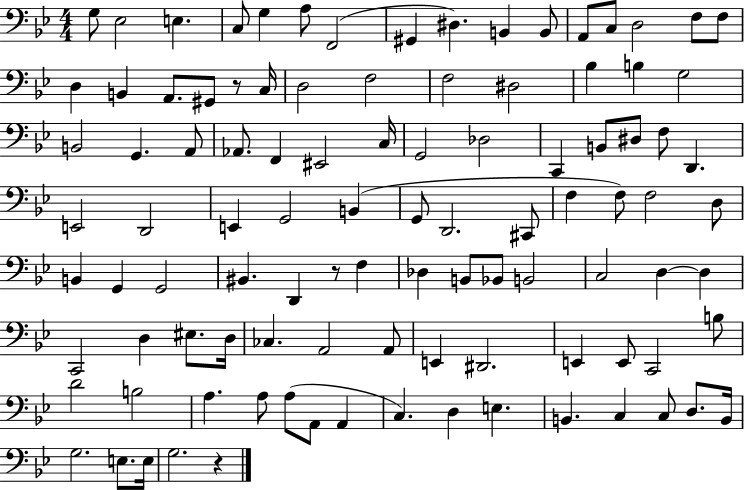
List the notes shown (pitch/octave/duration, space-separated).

G3/e Eb3/h E3/q. C3/e G3/q A3/e F2/h G#2/q D#3/q. B2/q B2/e A2/e C3/e D3/h F3/e F3/e D3/q B2/q A2/e. G#2/e R/e C3/s D3/h F3/h F3/h D#3/h Bb3/q B3/q G3/h B2/h G2/q. A2/e Ab2/e. F2/q E#2/h C3/s G2/h Db3/h C2/q B2/e D#3/e F3/e D2/q. E2/h D2/h E2/q G2/h B2/q G2/e D2/h. C#2/e F3/q F3/e F3/h D3/e B2/q G2/q G2/h B#2/q. D2/q R/e F3/q Db3/q B2/e Bb2/e B2/h C3/h D3/q D3/q C2/h D3/q E#3/e. D3/s Cb3/q. A2/h A2/e E2/q D#2/h. E2/q E2/e C2/h B3/e D4/h B3/h A3/q. A3/e A3/e A2/e A2/q C3/q. D3/q E3/q. B2/q. C3/q C3/e D3/e. B2/s G3/h. E3/e. E3/s G3/h. R/q